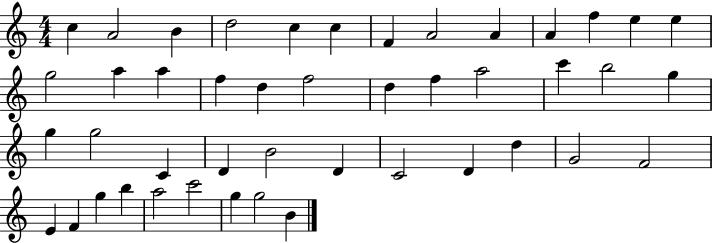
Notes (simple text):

C5/q A4/h B4/q D5/h C5/q C5/q F4/q A4/h A4/q A4/q F5/q E5/q E5/q G5/h A5/q A5/q F5/q D5/q F5/h D5/q F5/q A5/h C6/q B5/h G5/q G5/q G5/h C4/q D4/q B4/h D4/q C4/h D4/q D5/q G4/h F4/h E4/q F4/q G5/q B5/q A5/h C6/h G5/q G5/h B4/q